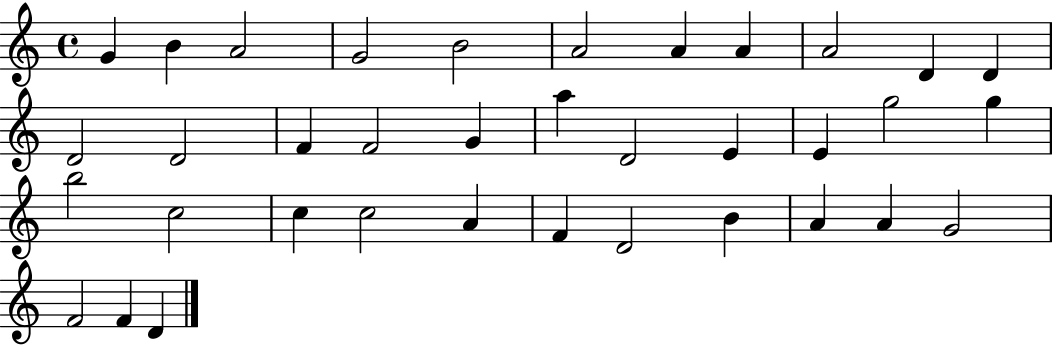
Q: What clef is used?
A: treble